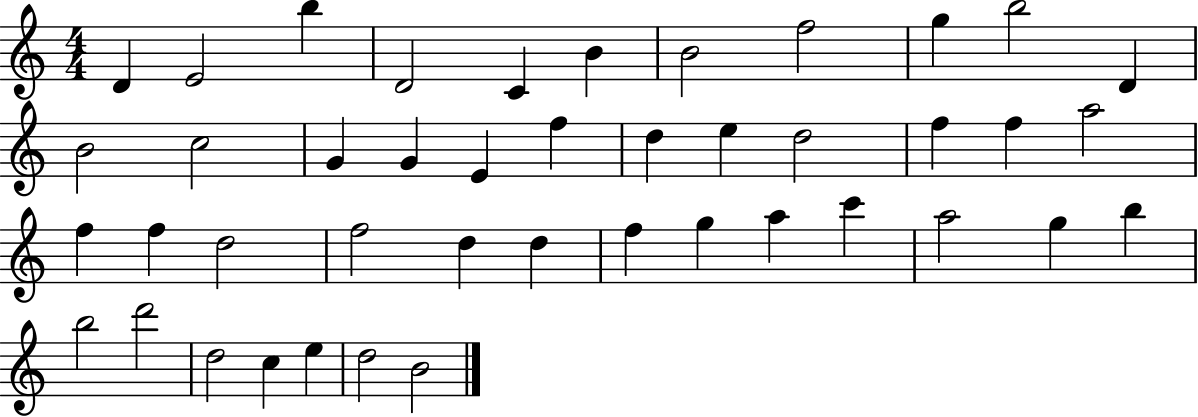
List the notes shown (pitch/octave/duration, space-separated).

D4/q E4/h B5/q D4/h C4/q B4/q B4/h F5/h G5/q B5/h D4/q B4/h C5/h G4/q G4/q E4/q F5/q D5/q E5/q D5/h F5/q F5/q A5/h F5/q F5/q D5/h F5/h D5/q D5/q F5/q G5/q A5/q C6/q A5/h G5/q B5/q B5/h D6/h D5/h C5/q E5/q D5/h B4/h